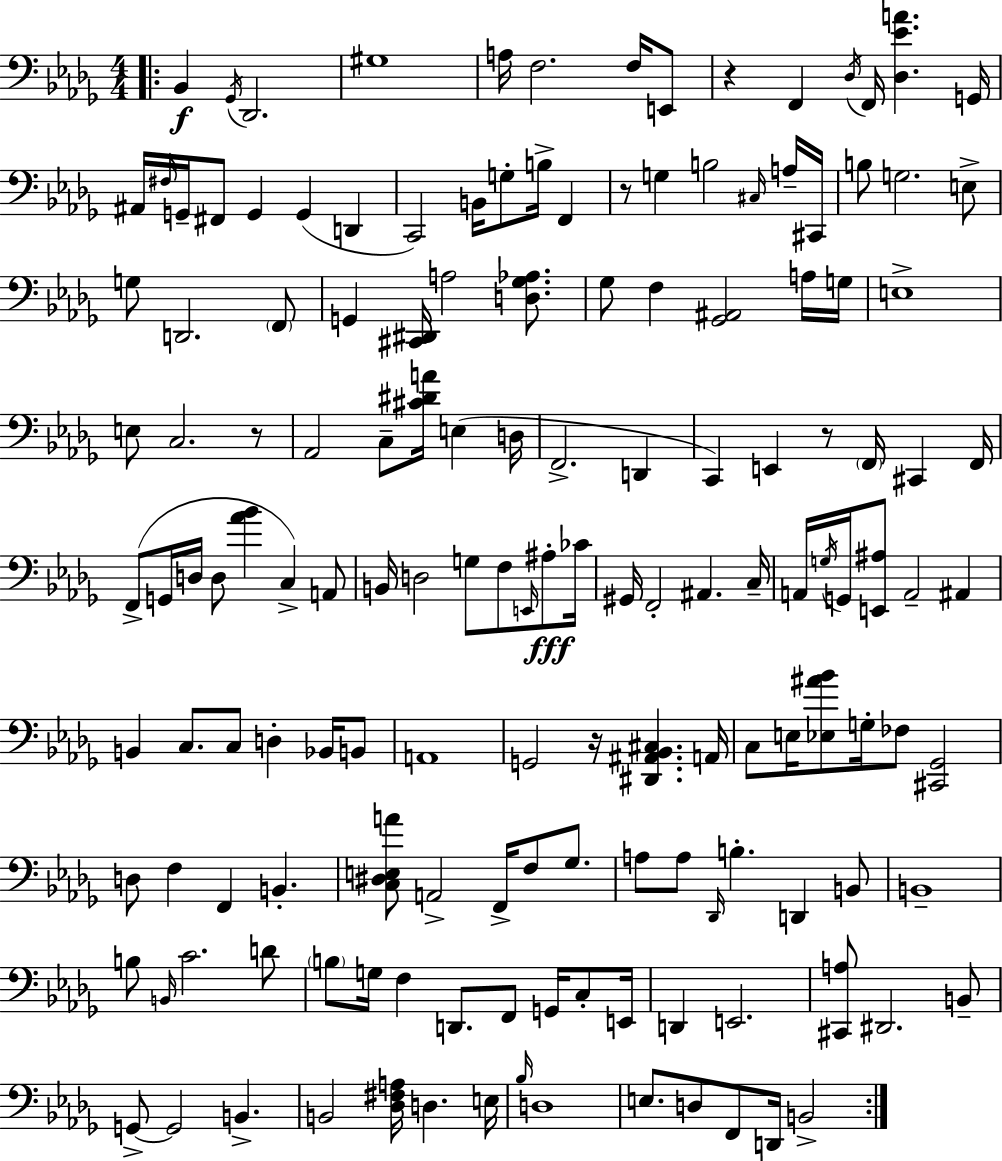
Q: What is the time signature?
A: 4/4